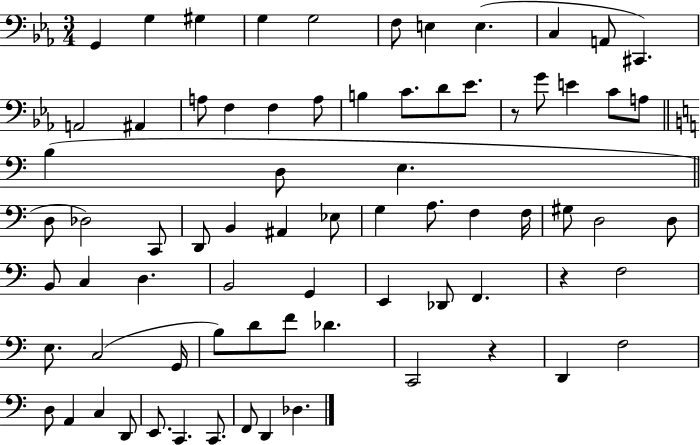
{
  \clef bass
  \numericTimeSignature
  \time 3/4
  \key ees \major
  g,4 g4 gis4 | g4 g2 | f8 e4 e4.( | c4 a,8 cis,4.) | \break a,2 ais,4 | a8 f4 f4 a8 | b4 c'8. d'8 ees'8. | r8 g'8 e'4 c'8 a8 | \break \bar "||" \break \key c \major b4( d8 e4. | \bar "||" \break \key c \major d8 des2) c,8 | d,8 b,4 ais,4 ees8 | g4 a8. f4 f16 | gis8 d2 d8 | \break b,8 c4 d4. | b,2 g,4 | e,4 des,8 f,4. | r4 f2 | \break e8. c2( g,16 | b8) d'8 f'8 des'4. | c,2 r4 | d,4 f2 | \break d8 a,4 c4 d,8 | e,8. c,4. c,8. | f,8 d,4 des4. | \bar "|."
}